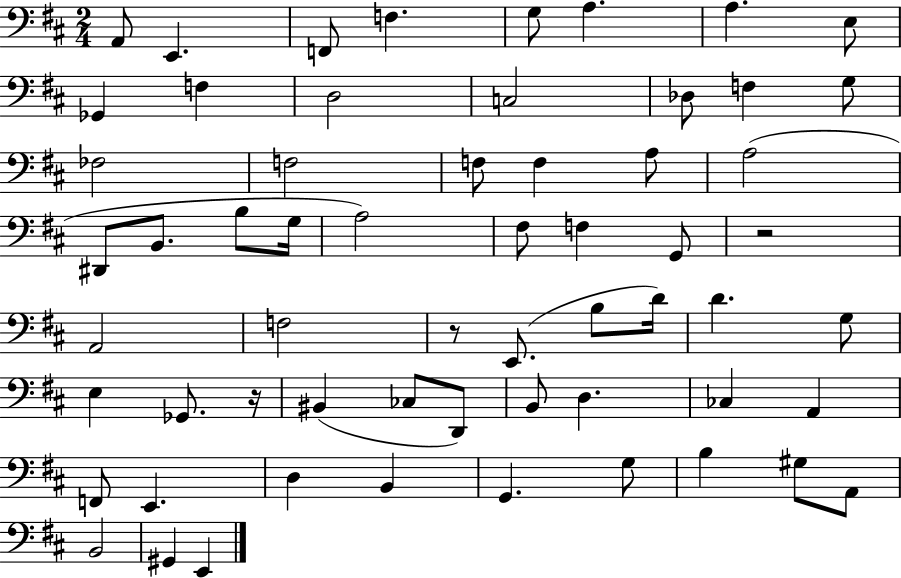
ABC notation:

X:1
T:
M:2/4
L:1/8
K:D clef=bass
A,, E,,3 | =F,, =F,3 | G, A,3 | A,3 E, |
_G,,2 =F,2 | D,4 | =C,4 | _D, =F,2 G, |
_F,4 | =F,4 | =F, =F,2 A, | (A,4 |
^D,, B,,3/2 B, G,/2 | A,4) | F, =F,2 G,, | z4 |
A,,4 | =F,4 | z (E,,3/2 B, D/2) | D3 G, |
E,2 _G,,3/2 z/2 | (^B,,2 _C, D,,) | B,, D,3 | _C,2 A,,2 |
=F,, E,,3 | D,2 B,,2 | G,,3 G, | B,2 ^G, A,, |
B,,4 | ^G,,2 E,,2 |]